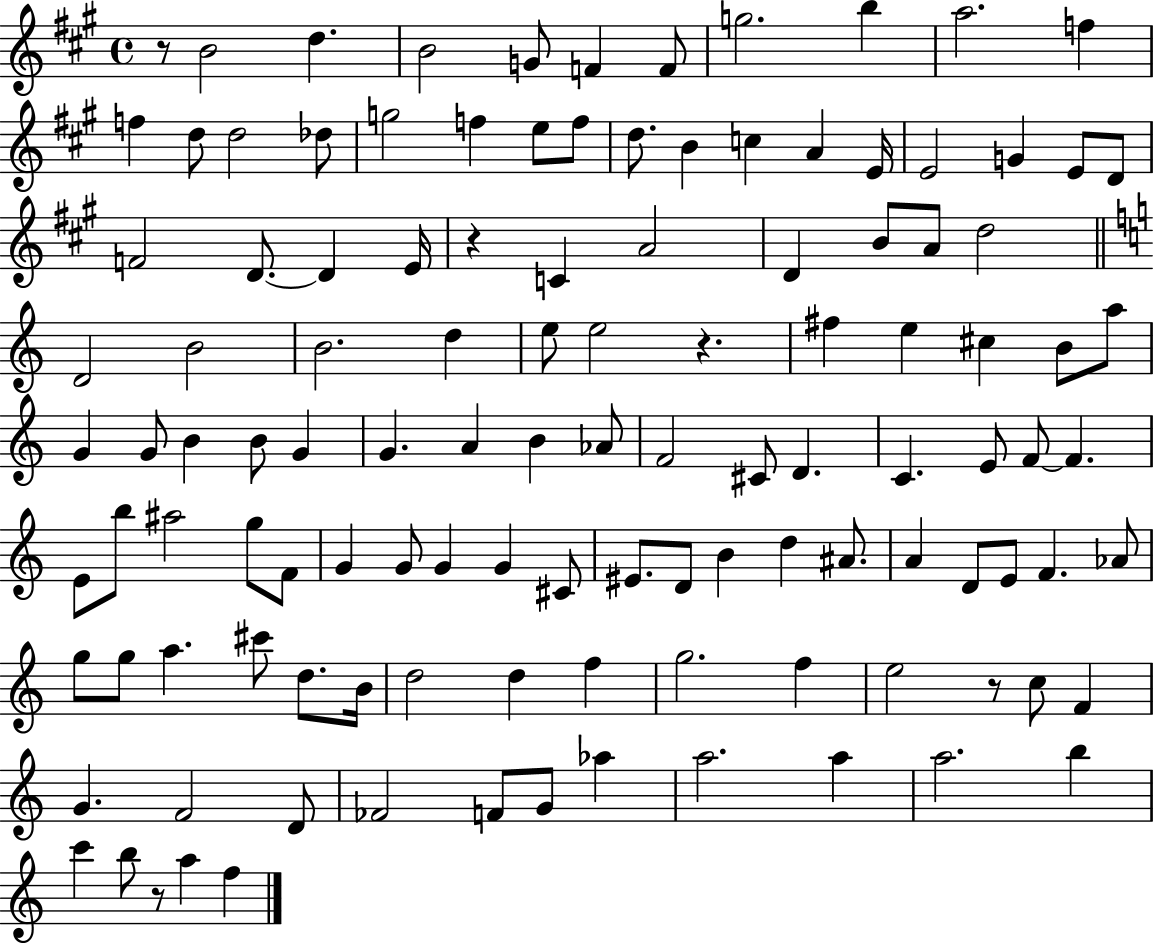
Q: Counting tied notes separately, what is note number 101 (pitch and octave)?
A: D4